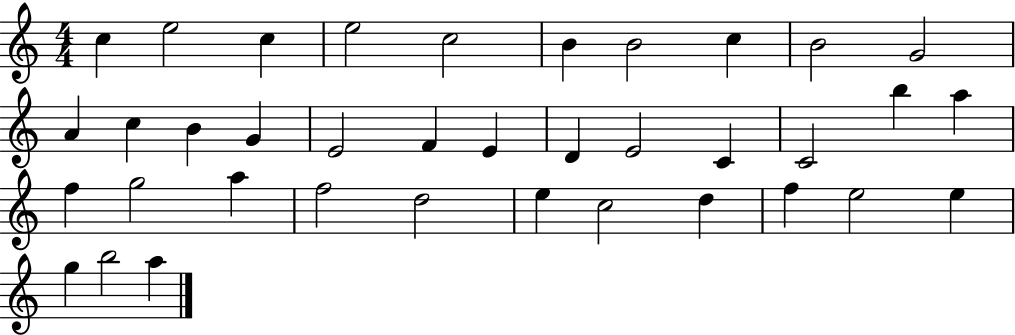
X:1
T:
M:4/4
L:1/8
K:C
c2 e4 c2 | e4 c4 | B2 B4 c2 | B4 G4 |
A2 c2 B2 G2 | E4 F2 E2 | D2 E4 C2 | C4 b2 a2 |
f2 g4 a2 | f4 d4 | e2 c4 d2 | f2 e4 e2 |
g2 b4 a2 |]